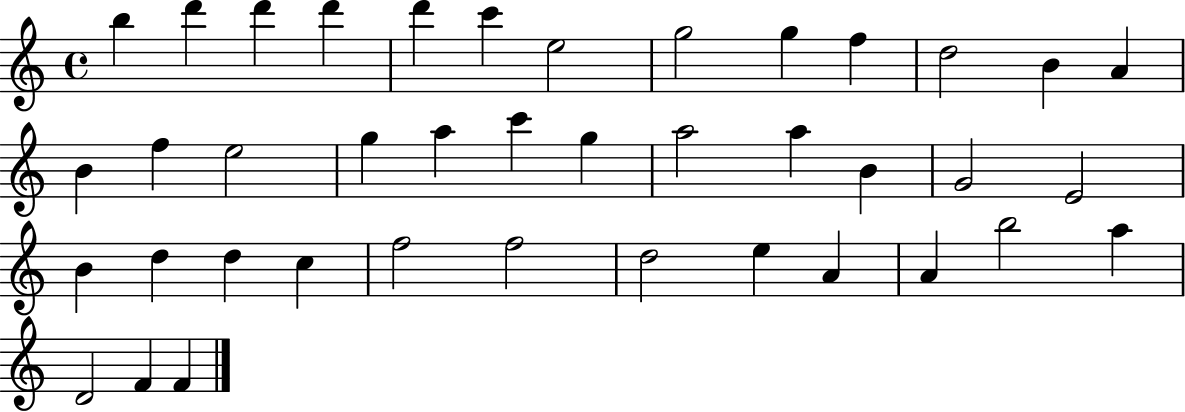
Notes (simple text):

B5/q D6/q D6/q D6/q D6/q C6/q E5/h G5/h G5/q F5/q D5/h B4/q A4/q B4/q F5/q E5/h G5/q A5/q C6/q G5/q A5/h A5/q B4/q G4/h E4/h B4/q D5/q D5/q C5/q F5/h F5/h D5/h E5/q A4/q A4/q B5/h A5/q D4/h F4/q F4/q